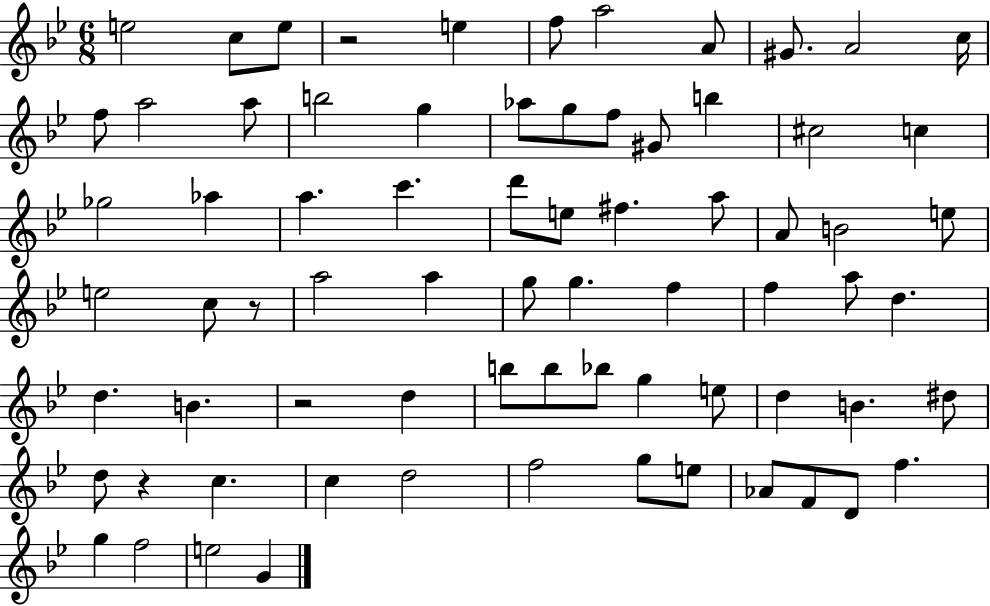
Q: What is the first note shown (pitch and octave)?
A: E5